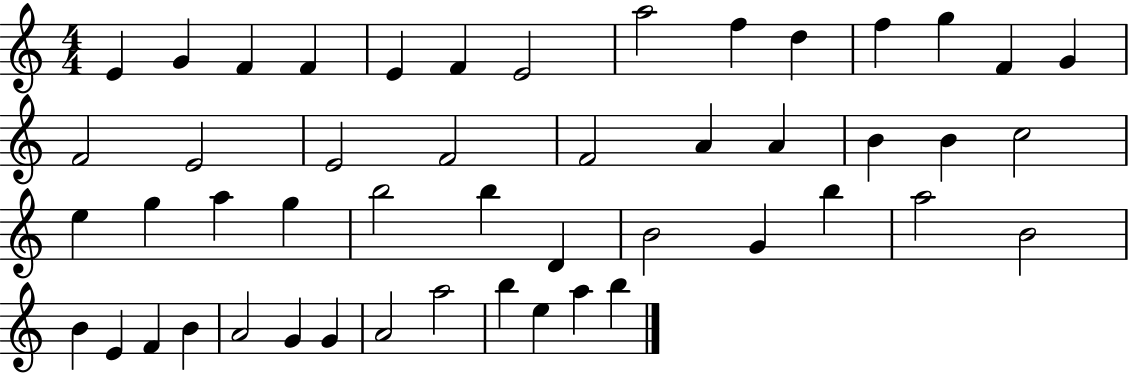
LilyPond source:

{
  \clef treble
  \numericTimeSignature
  \time 4/4
  \key c \major
  e'4 g'4 f'4 f'4 | e'4 f'4 e'2 | a''2 f''4 d''4 | f''4 g''4 f'4 g'4 | \break f'2 e'2 | e'2 f'2 | f'2 a'4 a'4 | b'4 b'4 c''2 | \break e''4 g''4 a''4 g''4 | b''2 b''4 d'4 | b'2 g'4 b''4 | a''2 b'2 | \break b'4 e'4 f'4 b'4 | a'2 g'4 g'4 | a'2 a''2 | b''4 e''4 a''4 b''4 | \break \bar "|."
}